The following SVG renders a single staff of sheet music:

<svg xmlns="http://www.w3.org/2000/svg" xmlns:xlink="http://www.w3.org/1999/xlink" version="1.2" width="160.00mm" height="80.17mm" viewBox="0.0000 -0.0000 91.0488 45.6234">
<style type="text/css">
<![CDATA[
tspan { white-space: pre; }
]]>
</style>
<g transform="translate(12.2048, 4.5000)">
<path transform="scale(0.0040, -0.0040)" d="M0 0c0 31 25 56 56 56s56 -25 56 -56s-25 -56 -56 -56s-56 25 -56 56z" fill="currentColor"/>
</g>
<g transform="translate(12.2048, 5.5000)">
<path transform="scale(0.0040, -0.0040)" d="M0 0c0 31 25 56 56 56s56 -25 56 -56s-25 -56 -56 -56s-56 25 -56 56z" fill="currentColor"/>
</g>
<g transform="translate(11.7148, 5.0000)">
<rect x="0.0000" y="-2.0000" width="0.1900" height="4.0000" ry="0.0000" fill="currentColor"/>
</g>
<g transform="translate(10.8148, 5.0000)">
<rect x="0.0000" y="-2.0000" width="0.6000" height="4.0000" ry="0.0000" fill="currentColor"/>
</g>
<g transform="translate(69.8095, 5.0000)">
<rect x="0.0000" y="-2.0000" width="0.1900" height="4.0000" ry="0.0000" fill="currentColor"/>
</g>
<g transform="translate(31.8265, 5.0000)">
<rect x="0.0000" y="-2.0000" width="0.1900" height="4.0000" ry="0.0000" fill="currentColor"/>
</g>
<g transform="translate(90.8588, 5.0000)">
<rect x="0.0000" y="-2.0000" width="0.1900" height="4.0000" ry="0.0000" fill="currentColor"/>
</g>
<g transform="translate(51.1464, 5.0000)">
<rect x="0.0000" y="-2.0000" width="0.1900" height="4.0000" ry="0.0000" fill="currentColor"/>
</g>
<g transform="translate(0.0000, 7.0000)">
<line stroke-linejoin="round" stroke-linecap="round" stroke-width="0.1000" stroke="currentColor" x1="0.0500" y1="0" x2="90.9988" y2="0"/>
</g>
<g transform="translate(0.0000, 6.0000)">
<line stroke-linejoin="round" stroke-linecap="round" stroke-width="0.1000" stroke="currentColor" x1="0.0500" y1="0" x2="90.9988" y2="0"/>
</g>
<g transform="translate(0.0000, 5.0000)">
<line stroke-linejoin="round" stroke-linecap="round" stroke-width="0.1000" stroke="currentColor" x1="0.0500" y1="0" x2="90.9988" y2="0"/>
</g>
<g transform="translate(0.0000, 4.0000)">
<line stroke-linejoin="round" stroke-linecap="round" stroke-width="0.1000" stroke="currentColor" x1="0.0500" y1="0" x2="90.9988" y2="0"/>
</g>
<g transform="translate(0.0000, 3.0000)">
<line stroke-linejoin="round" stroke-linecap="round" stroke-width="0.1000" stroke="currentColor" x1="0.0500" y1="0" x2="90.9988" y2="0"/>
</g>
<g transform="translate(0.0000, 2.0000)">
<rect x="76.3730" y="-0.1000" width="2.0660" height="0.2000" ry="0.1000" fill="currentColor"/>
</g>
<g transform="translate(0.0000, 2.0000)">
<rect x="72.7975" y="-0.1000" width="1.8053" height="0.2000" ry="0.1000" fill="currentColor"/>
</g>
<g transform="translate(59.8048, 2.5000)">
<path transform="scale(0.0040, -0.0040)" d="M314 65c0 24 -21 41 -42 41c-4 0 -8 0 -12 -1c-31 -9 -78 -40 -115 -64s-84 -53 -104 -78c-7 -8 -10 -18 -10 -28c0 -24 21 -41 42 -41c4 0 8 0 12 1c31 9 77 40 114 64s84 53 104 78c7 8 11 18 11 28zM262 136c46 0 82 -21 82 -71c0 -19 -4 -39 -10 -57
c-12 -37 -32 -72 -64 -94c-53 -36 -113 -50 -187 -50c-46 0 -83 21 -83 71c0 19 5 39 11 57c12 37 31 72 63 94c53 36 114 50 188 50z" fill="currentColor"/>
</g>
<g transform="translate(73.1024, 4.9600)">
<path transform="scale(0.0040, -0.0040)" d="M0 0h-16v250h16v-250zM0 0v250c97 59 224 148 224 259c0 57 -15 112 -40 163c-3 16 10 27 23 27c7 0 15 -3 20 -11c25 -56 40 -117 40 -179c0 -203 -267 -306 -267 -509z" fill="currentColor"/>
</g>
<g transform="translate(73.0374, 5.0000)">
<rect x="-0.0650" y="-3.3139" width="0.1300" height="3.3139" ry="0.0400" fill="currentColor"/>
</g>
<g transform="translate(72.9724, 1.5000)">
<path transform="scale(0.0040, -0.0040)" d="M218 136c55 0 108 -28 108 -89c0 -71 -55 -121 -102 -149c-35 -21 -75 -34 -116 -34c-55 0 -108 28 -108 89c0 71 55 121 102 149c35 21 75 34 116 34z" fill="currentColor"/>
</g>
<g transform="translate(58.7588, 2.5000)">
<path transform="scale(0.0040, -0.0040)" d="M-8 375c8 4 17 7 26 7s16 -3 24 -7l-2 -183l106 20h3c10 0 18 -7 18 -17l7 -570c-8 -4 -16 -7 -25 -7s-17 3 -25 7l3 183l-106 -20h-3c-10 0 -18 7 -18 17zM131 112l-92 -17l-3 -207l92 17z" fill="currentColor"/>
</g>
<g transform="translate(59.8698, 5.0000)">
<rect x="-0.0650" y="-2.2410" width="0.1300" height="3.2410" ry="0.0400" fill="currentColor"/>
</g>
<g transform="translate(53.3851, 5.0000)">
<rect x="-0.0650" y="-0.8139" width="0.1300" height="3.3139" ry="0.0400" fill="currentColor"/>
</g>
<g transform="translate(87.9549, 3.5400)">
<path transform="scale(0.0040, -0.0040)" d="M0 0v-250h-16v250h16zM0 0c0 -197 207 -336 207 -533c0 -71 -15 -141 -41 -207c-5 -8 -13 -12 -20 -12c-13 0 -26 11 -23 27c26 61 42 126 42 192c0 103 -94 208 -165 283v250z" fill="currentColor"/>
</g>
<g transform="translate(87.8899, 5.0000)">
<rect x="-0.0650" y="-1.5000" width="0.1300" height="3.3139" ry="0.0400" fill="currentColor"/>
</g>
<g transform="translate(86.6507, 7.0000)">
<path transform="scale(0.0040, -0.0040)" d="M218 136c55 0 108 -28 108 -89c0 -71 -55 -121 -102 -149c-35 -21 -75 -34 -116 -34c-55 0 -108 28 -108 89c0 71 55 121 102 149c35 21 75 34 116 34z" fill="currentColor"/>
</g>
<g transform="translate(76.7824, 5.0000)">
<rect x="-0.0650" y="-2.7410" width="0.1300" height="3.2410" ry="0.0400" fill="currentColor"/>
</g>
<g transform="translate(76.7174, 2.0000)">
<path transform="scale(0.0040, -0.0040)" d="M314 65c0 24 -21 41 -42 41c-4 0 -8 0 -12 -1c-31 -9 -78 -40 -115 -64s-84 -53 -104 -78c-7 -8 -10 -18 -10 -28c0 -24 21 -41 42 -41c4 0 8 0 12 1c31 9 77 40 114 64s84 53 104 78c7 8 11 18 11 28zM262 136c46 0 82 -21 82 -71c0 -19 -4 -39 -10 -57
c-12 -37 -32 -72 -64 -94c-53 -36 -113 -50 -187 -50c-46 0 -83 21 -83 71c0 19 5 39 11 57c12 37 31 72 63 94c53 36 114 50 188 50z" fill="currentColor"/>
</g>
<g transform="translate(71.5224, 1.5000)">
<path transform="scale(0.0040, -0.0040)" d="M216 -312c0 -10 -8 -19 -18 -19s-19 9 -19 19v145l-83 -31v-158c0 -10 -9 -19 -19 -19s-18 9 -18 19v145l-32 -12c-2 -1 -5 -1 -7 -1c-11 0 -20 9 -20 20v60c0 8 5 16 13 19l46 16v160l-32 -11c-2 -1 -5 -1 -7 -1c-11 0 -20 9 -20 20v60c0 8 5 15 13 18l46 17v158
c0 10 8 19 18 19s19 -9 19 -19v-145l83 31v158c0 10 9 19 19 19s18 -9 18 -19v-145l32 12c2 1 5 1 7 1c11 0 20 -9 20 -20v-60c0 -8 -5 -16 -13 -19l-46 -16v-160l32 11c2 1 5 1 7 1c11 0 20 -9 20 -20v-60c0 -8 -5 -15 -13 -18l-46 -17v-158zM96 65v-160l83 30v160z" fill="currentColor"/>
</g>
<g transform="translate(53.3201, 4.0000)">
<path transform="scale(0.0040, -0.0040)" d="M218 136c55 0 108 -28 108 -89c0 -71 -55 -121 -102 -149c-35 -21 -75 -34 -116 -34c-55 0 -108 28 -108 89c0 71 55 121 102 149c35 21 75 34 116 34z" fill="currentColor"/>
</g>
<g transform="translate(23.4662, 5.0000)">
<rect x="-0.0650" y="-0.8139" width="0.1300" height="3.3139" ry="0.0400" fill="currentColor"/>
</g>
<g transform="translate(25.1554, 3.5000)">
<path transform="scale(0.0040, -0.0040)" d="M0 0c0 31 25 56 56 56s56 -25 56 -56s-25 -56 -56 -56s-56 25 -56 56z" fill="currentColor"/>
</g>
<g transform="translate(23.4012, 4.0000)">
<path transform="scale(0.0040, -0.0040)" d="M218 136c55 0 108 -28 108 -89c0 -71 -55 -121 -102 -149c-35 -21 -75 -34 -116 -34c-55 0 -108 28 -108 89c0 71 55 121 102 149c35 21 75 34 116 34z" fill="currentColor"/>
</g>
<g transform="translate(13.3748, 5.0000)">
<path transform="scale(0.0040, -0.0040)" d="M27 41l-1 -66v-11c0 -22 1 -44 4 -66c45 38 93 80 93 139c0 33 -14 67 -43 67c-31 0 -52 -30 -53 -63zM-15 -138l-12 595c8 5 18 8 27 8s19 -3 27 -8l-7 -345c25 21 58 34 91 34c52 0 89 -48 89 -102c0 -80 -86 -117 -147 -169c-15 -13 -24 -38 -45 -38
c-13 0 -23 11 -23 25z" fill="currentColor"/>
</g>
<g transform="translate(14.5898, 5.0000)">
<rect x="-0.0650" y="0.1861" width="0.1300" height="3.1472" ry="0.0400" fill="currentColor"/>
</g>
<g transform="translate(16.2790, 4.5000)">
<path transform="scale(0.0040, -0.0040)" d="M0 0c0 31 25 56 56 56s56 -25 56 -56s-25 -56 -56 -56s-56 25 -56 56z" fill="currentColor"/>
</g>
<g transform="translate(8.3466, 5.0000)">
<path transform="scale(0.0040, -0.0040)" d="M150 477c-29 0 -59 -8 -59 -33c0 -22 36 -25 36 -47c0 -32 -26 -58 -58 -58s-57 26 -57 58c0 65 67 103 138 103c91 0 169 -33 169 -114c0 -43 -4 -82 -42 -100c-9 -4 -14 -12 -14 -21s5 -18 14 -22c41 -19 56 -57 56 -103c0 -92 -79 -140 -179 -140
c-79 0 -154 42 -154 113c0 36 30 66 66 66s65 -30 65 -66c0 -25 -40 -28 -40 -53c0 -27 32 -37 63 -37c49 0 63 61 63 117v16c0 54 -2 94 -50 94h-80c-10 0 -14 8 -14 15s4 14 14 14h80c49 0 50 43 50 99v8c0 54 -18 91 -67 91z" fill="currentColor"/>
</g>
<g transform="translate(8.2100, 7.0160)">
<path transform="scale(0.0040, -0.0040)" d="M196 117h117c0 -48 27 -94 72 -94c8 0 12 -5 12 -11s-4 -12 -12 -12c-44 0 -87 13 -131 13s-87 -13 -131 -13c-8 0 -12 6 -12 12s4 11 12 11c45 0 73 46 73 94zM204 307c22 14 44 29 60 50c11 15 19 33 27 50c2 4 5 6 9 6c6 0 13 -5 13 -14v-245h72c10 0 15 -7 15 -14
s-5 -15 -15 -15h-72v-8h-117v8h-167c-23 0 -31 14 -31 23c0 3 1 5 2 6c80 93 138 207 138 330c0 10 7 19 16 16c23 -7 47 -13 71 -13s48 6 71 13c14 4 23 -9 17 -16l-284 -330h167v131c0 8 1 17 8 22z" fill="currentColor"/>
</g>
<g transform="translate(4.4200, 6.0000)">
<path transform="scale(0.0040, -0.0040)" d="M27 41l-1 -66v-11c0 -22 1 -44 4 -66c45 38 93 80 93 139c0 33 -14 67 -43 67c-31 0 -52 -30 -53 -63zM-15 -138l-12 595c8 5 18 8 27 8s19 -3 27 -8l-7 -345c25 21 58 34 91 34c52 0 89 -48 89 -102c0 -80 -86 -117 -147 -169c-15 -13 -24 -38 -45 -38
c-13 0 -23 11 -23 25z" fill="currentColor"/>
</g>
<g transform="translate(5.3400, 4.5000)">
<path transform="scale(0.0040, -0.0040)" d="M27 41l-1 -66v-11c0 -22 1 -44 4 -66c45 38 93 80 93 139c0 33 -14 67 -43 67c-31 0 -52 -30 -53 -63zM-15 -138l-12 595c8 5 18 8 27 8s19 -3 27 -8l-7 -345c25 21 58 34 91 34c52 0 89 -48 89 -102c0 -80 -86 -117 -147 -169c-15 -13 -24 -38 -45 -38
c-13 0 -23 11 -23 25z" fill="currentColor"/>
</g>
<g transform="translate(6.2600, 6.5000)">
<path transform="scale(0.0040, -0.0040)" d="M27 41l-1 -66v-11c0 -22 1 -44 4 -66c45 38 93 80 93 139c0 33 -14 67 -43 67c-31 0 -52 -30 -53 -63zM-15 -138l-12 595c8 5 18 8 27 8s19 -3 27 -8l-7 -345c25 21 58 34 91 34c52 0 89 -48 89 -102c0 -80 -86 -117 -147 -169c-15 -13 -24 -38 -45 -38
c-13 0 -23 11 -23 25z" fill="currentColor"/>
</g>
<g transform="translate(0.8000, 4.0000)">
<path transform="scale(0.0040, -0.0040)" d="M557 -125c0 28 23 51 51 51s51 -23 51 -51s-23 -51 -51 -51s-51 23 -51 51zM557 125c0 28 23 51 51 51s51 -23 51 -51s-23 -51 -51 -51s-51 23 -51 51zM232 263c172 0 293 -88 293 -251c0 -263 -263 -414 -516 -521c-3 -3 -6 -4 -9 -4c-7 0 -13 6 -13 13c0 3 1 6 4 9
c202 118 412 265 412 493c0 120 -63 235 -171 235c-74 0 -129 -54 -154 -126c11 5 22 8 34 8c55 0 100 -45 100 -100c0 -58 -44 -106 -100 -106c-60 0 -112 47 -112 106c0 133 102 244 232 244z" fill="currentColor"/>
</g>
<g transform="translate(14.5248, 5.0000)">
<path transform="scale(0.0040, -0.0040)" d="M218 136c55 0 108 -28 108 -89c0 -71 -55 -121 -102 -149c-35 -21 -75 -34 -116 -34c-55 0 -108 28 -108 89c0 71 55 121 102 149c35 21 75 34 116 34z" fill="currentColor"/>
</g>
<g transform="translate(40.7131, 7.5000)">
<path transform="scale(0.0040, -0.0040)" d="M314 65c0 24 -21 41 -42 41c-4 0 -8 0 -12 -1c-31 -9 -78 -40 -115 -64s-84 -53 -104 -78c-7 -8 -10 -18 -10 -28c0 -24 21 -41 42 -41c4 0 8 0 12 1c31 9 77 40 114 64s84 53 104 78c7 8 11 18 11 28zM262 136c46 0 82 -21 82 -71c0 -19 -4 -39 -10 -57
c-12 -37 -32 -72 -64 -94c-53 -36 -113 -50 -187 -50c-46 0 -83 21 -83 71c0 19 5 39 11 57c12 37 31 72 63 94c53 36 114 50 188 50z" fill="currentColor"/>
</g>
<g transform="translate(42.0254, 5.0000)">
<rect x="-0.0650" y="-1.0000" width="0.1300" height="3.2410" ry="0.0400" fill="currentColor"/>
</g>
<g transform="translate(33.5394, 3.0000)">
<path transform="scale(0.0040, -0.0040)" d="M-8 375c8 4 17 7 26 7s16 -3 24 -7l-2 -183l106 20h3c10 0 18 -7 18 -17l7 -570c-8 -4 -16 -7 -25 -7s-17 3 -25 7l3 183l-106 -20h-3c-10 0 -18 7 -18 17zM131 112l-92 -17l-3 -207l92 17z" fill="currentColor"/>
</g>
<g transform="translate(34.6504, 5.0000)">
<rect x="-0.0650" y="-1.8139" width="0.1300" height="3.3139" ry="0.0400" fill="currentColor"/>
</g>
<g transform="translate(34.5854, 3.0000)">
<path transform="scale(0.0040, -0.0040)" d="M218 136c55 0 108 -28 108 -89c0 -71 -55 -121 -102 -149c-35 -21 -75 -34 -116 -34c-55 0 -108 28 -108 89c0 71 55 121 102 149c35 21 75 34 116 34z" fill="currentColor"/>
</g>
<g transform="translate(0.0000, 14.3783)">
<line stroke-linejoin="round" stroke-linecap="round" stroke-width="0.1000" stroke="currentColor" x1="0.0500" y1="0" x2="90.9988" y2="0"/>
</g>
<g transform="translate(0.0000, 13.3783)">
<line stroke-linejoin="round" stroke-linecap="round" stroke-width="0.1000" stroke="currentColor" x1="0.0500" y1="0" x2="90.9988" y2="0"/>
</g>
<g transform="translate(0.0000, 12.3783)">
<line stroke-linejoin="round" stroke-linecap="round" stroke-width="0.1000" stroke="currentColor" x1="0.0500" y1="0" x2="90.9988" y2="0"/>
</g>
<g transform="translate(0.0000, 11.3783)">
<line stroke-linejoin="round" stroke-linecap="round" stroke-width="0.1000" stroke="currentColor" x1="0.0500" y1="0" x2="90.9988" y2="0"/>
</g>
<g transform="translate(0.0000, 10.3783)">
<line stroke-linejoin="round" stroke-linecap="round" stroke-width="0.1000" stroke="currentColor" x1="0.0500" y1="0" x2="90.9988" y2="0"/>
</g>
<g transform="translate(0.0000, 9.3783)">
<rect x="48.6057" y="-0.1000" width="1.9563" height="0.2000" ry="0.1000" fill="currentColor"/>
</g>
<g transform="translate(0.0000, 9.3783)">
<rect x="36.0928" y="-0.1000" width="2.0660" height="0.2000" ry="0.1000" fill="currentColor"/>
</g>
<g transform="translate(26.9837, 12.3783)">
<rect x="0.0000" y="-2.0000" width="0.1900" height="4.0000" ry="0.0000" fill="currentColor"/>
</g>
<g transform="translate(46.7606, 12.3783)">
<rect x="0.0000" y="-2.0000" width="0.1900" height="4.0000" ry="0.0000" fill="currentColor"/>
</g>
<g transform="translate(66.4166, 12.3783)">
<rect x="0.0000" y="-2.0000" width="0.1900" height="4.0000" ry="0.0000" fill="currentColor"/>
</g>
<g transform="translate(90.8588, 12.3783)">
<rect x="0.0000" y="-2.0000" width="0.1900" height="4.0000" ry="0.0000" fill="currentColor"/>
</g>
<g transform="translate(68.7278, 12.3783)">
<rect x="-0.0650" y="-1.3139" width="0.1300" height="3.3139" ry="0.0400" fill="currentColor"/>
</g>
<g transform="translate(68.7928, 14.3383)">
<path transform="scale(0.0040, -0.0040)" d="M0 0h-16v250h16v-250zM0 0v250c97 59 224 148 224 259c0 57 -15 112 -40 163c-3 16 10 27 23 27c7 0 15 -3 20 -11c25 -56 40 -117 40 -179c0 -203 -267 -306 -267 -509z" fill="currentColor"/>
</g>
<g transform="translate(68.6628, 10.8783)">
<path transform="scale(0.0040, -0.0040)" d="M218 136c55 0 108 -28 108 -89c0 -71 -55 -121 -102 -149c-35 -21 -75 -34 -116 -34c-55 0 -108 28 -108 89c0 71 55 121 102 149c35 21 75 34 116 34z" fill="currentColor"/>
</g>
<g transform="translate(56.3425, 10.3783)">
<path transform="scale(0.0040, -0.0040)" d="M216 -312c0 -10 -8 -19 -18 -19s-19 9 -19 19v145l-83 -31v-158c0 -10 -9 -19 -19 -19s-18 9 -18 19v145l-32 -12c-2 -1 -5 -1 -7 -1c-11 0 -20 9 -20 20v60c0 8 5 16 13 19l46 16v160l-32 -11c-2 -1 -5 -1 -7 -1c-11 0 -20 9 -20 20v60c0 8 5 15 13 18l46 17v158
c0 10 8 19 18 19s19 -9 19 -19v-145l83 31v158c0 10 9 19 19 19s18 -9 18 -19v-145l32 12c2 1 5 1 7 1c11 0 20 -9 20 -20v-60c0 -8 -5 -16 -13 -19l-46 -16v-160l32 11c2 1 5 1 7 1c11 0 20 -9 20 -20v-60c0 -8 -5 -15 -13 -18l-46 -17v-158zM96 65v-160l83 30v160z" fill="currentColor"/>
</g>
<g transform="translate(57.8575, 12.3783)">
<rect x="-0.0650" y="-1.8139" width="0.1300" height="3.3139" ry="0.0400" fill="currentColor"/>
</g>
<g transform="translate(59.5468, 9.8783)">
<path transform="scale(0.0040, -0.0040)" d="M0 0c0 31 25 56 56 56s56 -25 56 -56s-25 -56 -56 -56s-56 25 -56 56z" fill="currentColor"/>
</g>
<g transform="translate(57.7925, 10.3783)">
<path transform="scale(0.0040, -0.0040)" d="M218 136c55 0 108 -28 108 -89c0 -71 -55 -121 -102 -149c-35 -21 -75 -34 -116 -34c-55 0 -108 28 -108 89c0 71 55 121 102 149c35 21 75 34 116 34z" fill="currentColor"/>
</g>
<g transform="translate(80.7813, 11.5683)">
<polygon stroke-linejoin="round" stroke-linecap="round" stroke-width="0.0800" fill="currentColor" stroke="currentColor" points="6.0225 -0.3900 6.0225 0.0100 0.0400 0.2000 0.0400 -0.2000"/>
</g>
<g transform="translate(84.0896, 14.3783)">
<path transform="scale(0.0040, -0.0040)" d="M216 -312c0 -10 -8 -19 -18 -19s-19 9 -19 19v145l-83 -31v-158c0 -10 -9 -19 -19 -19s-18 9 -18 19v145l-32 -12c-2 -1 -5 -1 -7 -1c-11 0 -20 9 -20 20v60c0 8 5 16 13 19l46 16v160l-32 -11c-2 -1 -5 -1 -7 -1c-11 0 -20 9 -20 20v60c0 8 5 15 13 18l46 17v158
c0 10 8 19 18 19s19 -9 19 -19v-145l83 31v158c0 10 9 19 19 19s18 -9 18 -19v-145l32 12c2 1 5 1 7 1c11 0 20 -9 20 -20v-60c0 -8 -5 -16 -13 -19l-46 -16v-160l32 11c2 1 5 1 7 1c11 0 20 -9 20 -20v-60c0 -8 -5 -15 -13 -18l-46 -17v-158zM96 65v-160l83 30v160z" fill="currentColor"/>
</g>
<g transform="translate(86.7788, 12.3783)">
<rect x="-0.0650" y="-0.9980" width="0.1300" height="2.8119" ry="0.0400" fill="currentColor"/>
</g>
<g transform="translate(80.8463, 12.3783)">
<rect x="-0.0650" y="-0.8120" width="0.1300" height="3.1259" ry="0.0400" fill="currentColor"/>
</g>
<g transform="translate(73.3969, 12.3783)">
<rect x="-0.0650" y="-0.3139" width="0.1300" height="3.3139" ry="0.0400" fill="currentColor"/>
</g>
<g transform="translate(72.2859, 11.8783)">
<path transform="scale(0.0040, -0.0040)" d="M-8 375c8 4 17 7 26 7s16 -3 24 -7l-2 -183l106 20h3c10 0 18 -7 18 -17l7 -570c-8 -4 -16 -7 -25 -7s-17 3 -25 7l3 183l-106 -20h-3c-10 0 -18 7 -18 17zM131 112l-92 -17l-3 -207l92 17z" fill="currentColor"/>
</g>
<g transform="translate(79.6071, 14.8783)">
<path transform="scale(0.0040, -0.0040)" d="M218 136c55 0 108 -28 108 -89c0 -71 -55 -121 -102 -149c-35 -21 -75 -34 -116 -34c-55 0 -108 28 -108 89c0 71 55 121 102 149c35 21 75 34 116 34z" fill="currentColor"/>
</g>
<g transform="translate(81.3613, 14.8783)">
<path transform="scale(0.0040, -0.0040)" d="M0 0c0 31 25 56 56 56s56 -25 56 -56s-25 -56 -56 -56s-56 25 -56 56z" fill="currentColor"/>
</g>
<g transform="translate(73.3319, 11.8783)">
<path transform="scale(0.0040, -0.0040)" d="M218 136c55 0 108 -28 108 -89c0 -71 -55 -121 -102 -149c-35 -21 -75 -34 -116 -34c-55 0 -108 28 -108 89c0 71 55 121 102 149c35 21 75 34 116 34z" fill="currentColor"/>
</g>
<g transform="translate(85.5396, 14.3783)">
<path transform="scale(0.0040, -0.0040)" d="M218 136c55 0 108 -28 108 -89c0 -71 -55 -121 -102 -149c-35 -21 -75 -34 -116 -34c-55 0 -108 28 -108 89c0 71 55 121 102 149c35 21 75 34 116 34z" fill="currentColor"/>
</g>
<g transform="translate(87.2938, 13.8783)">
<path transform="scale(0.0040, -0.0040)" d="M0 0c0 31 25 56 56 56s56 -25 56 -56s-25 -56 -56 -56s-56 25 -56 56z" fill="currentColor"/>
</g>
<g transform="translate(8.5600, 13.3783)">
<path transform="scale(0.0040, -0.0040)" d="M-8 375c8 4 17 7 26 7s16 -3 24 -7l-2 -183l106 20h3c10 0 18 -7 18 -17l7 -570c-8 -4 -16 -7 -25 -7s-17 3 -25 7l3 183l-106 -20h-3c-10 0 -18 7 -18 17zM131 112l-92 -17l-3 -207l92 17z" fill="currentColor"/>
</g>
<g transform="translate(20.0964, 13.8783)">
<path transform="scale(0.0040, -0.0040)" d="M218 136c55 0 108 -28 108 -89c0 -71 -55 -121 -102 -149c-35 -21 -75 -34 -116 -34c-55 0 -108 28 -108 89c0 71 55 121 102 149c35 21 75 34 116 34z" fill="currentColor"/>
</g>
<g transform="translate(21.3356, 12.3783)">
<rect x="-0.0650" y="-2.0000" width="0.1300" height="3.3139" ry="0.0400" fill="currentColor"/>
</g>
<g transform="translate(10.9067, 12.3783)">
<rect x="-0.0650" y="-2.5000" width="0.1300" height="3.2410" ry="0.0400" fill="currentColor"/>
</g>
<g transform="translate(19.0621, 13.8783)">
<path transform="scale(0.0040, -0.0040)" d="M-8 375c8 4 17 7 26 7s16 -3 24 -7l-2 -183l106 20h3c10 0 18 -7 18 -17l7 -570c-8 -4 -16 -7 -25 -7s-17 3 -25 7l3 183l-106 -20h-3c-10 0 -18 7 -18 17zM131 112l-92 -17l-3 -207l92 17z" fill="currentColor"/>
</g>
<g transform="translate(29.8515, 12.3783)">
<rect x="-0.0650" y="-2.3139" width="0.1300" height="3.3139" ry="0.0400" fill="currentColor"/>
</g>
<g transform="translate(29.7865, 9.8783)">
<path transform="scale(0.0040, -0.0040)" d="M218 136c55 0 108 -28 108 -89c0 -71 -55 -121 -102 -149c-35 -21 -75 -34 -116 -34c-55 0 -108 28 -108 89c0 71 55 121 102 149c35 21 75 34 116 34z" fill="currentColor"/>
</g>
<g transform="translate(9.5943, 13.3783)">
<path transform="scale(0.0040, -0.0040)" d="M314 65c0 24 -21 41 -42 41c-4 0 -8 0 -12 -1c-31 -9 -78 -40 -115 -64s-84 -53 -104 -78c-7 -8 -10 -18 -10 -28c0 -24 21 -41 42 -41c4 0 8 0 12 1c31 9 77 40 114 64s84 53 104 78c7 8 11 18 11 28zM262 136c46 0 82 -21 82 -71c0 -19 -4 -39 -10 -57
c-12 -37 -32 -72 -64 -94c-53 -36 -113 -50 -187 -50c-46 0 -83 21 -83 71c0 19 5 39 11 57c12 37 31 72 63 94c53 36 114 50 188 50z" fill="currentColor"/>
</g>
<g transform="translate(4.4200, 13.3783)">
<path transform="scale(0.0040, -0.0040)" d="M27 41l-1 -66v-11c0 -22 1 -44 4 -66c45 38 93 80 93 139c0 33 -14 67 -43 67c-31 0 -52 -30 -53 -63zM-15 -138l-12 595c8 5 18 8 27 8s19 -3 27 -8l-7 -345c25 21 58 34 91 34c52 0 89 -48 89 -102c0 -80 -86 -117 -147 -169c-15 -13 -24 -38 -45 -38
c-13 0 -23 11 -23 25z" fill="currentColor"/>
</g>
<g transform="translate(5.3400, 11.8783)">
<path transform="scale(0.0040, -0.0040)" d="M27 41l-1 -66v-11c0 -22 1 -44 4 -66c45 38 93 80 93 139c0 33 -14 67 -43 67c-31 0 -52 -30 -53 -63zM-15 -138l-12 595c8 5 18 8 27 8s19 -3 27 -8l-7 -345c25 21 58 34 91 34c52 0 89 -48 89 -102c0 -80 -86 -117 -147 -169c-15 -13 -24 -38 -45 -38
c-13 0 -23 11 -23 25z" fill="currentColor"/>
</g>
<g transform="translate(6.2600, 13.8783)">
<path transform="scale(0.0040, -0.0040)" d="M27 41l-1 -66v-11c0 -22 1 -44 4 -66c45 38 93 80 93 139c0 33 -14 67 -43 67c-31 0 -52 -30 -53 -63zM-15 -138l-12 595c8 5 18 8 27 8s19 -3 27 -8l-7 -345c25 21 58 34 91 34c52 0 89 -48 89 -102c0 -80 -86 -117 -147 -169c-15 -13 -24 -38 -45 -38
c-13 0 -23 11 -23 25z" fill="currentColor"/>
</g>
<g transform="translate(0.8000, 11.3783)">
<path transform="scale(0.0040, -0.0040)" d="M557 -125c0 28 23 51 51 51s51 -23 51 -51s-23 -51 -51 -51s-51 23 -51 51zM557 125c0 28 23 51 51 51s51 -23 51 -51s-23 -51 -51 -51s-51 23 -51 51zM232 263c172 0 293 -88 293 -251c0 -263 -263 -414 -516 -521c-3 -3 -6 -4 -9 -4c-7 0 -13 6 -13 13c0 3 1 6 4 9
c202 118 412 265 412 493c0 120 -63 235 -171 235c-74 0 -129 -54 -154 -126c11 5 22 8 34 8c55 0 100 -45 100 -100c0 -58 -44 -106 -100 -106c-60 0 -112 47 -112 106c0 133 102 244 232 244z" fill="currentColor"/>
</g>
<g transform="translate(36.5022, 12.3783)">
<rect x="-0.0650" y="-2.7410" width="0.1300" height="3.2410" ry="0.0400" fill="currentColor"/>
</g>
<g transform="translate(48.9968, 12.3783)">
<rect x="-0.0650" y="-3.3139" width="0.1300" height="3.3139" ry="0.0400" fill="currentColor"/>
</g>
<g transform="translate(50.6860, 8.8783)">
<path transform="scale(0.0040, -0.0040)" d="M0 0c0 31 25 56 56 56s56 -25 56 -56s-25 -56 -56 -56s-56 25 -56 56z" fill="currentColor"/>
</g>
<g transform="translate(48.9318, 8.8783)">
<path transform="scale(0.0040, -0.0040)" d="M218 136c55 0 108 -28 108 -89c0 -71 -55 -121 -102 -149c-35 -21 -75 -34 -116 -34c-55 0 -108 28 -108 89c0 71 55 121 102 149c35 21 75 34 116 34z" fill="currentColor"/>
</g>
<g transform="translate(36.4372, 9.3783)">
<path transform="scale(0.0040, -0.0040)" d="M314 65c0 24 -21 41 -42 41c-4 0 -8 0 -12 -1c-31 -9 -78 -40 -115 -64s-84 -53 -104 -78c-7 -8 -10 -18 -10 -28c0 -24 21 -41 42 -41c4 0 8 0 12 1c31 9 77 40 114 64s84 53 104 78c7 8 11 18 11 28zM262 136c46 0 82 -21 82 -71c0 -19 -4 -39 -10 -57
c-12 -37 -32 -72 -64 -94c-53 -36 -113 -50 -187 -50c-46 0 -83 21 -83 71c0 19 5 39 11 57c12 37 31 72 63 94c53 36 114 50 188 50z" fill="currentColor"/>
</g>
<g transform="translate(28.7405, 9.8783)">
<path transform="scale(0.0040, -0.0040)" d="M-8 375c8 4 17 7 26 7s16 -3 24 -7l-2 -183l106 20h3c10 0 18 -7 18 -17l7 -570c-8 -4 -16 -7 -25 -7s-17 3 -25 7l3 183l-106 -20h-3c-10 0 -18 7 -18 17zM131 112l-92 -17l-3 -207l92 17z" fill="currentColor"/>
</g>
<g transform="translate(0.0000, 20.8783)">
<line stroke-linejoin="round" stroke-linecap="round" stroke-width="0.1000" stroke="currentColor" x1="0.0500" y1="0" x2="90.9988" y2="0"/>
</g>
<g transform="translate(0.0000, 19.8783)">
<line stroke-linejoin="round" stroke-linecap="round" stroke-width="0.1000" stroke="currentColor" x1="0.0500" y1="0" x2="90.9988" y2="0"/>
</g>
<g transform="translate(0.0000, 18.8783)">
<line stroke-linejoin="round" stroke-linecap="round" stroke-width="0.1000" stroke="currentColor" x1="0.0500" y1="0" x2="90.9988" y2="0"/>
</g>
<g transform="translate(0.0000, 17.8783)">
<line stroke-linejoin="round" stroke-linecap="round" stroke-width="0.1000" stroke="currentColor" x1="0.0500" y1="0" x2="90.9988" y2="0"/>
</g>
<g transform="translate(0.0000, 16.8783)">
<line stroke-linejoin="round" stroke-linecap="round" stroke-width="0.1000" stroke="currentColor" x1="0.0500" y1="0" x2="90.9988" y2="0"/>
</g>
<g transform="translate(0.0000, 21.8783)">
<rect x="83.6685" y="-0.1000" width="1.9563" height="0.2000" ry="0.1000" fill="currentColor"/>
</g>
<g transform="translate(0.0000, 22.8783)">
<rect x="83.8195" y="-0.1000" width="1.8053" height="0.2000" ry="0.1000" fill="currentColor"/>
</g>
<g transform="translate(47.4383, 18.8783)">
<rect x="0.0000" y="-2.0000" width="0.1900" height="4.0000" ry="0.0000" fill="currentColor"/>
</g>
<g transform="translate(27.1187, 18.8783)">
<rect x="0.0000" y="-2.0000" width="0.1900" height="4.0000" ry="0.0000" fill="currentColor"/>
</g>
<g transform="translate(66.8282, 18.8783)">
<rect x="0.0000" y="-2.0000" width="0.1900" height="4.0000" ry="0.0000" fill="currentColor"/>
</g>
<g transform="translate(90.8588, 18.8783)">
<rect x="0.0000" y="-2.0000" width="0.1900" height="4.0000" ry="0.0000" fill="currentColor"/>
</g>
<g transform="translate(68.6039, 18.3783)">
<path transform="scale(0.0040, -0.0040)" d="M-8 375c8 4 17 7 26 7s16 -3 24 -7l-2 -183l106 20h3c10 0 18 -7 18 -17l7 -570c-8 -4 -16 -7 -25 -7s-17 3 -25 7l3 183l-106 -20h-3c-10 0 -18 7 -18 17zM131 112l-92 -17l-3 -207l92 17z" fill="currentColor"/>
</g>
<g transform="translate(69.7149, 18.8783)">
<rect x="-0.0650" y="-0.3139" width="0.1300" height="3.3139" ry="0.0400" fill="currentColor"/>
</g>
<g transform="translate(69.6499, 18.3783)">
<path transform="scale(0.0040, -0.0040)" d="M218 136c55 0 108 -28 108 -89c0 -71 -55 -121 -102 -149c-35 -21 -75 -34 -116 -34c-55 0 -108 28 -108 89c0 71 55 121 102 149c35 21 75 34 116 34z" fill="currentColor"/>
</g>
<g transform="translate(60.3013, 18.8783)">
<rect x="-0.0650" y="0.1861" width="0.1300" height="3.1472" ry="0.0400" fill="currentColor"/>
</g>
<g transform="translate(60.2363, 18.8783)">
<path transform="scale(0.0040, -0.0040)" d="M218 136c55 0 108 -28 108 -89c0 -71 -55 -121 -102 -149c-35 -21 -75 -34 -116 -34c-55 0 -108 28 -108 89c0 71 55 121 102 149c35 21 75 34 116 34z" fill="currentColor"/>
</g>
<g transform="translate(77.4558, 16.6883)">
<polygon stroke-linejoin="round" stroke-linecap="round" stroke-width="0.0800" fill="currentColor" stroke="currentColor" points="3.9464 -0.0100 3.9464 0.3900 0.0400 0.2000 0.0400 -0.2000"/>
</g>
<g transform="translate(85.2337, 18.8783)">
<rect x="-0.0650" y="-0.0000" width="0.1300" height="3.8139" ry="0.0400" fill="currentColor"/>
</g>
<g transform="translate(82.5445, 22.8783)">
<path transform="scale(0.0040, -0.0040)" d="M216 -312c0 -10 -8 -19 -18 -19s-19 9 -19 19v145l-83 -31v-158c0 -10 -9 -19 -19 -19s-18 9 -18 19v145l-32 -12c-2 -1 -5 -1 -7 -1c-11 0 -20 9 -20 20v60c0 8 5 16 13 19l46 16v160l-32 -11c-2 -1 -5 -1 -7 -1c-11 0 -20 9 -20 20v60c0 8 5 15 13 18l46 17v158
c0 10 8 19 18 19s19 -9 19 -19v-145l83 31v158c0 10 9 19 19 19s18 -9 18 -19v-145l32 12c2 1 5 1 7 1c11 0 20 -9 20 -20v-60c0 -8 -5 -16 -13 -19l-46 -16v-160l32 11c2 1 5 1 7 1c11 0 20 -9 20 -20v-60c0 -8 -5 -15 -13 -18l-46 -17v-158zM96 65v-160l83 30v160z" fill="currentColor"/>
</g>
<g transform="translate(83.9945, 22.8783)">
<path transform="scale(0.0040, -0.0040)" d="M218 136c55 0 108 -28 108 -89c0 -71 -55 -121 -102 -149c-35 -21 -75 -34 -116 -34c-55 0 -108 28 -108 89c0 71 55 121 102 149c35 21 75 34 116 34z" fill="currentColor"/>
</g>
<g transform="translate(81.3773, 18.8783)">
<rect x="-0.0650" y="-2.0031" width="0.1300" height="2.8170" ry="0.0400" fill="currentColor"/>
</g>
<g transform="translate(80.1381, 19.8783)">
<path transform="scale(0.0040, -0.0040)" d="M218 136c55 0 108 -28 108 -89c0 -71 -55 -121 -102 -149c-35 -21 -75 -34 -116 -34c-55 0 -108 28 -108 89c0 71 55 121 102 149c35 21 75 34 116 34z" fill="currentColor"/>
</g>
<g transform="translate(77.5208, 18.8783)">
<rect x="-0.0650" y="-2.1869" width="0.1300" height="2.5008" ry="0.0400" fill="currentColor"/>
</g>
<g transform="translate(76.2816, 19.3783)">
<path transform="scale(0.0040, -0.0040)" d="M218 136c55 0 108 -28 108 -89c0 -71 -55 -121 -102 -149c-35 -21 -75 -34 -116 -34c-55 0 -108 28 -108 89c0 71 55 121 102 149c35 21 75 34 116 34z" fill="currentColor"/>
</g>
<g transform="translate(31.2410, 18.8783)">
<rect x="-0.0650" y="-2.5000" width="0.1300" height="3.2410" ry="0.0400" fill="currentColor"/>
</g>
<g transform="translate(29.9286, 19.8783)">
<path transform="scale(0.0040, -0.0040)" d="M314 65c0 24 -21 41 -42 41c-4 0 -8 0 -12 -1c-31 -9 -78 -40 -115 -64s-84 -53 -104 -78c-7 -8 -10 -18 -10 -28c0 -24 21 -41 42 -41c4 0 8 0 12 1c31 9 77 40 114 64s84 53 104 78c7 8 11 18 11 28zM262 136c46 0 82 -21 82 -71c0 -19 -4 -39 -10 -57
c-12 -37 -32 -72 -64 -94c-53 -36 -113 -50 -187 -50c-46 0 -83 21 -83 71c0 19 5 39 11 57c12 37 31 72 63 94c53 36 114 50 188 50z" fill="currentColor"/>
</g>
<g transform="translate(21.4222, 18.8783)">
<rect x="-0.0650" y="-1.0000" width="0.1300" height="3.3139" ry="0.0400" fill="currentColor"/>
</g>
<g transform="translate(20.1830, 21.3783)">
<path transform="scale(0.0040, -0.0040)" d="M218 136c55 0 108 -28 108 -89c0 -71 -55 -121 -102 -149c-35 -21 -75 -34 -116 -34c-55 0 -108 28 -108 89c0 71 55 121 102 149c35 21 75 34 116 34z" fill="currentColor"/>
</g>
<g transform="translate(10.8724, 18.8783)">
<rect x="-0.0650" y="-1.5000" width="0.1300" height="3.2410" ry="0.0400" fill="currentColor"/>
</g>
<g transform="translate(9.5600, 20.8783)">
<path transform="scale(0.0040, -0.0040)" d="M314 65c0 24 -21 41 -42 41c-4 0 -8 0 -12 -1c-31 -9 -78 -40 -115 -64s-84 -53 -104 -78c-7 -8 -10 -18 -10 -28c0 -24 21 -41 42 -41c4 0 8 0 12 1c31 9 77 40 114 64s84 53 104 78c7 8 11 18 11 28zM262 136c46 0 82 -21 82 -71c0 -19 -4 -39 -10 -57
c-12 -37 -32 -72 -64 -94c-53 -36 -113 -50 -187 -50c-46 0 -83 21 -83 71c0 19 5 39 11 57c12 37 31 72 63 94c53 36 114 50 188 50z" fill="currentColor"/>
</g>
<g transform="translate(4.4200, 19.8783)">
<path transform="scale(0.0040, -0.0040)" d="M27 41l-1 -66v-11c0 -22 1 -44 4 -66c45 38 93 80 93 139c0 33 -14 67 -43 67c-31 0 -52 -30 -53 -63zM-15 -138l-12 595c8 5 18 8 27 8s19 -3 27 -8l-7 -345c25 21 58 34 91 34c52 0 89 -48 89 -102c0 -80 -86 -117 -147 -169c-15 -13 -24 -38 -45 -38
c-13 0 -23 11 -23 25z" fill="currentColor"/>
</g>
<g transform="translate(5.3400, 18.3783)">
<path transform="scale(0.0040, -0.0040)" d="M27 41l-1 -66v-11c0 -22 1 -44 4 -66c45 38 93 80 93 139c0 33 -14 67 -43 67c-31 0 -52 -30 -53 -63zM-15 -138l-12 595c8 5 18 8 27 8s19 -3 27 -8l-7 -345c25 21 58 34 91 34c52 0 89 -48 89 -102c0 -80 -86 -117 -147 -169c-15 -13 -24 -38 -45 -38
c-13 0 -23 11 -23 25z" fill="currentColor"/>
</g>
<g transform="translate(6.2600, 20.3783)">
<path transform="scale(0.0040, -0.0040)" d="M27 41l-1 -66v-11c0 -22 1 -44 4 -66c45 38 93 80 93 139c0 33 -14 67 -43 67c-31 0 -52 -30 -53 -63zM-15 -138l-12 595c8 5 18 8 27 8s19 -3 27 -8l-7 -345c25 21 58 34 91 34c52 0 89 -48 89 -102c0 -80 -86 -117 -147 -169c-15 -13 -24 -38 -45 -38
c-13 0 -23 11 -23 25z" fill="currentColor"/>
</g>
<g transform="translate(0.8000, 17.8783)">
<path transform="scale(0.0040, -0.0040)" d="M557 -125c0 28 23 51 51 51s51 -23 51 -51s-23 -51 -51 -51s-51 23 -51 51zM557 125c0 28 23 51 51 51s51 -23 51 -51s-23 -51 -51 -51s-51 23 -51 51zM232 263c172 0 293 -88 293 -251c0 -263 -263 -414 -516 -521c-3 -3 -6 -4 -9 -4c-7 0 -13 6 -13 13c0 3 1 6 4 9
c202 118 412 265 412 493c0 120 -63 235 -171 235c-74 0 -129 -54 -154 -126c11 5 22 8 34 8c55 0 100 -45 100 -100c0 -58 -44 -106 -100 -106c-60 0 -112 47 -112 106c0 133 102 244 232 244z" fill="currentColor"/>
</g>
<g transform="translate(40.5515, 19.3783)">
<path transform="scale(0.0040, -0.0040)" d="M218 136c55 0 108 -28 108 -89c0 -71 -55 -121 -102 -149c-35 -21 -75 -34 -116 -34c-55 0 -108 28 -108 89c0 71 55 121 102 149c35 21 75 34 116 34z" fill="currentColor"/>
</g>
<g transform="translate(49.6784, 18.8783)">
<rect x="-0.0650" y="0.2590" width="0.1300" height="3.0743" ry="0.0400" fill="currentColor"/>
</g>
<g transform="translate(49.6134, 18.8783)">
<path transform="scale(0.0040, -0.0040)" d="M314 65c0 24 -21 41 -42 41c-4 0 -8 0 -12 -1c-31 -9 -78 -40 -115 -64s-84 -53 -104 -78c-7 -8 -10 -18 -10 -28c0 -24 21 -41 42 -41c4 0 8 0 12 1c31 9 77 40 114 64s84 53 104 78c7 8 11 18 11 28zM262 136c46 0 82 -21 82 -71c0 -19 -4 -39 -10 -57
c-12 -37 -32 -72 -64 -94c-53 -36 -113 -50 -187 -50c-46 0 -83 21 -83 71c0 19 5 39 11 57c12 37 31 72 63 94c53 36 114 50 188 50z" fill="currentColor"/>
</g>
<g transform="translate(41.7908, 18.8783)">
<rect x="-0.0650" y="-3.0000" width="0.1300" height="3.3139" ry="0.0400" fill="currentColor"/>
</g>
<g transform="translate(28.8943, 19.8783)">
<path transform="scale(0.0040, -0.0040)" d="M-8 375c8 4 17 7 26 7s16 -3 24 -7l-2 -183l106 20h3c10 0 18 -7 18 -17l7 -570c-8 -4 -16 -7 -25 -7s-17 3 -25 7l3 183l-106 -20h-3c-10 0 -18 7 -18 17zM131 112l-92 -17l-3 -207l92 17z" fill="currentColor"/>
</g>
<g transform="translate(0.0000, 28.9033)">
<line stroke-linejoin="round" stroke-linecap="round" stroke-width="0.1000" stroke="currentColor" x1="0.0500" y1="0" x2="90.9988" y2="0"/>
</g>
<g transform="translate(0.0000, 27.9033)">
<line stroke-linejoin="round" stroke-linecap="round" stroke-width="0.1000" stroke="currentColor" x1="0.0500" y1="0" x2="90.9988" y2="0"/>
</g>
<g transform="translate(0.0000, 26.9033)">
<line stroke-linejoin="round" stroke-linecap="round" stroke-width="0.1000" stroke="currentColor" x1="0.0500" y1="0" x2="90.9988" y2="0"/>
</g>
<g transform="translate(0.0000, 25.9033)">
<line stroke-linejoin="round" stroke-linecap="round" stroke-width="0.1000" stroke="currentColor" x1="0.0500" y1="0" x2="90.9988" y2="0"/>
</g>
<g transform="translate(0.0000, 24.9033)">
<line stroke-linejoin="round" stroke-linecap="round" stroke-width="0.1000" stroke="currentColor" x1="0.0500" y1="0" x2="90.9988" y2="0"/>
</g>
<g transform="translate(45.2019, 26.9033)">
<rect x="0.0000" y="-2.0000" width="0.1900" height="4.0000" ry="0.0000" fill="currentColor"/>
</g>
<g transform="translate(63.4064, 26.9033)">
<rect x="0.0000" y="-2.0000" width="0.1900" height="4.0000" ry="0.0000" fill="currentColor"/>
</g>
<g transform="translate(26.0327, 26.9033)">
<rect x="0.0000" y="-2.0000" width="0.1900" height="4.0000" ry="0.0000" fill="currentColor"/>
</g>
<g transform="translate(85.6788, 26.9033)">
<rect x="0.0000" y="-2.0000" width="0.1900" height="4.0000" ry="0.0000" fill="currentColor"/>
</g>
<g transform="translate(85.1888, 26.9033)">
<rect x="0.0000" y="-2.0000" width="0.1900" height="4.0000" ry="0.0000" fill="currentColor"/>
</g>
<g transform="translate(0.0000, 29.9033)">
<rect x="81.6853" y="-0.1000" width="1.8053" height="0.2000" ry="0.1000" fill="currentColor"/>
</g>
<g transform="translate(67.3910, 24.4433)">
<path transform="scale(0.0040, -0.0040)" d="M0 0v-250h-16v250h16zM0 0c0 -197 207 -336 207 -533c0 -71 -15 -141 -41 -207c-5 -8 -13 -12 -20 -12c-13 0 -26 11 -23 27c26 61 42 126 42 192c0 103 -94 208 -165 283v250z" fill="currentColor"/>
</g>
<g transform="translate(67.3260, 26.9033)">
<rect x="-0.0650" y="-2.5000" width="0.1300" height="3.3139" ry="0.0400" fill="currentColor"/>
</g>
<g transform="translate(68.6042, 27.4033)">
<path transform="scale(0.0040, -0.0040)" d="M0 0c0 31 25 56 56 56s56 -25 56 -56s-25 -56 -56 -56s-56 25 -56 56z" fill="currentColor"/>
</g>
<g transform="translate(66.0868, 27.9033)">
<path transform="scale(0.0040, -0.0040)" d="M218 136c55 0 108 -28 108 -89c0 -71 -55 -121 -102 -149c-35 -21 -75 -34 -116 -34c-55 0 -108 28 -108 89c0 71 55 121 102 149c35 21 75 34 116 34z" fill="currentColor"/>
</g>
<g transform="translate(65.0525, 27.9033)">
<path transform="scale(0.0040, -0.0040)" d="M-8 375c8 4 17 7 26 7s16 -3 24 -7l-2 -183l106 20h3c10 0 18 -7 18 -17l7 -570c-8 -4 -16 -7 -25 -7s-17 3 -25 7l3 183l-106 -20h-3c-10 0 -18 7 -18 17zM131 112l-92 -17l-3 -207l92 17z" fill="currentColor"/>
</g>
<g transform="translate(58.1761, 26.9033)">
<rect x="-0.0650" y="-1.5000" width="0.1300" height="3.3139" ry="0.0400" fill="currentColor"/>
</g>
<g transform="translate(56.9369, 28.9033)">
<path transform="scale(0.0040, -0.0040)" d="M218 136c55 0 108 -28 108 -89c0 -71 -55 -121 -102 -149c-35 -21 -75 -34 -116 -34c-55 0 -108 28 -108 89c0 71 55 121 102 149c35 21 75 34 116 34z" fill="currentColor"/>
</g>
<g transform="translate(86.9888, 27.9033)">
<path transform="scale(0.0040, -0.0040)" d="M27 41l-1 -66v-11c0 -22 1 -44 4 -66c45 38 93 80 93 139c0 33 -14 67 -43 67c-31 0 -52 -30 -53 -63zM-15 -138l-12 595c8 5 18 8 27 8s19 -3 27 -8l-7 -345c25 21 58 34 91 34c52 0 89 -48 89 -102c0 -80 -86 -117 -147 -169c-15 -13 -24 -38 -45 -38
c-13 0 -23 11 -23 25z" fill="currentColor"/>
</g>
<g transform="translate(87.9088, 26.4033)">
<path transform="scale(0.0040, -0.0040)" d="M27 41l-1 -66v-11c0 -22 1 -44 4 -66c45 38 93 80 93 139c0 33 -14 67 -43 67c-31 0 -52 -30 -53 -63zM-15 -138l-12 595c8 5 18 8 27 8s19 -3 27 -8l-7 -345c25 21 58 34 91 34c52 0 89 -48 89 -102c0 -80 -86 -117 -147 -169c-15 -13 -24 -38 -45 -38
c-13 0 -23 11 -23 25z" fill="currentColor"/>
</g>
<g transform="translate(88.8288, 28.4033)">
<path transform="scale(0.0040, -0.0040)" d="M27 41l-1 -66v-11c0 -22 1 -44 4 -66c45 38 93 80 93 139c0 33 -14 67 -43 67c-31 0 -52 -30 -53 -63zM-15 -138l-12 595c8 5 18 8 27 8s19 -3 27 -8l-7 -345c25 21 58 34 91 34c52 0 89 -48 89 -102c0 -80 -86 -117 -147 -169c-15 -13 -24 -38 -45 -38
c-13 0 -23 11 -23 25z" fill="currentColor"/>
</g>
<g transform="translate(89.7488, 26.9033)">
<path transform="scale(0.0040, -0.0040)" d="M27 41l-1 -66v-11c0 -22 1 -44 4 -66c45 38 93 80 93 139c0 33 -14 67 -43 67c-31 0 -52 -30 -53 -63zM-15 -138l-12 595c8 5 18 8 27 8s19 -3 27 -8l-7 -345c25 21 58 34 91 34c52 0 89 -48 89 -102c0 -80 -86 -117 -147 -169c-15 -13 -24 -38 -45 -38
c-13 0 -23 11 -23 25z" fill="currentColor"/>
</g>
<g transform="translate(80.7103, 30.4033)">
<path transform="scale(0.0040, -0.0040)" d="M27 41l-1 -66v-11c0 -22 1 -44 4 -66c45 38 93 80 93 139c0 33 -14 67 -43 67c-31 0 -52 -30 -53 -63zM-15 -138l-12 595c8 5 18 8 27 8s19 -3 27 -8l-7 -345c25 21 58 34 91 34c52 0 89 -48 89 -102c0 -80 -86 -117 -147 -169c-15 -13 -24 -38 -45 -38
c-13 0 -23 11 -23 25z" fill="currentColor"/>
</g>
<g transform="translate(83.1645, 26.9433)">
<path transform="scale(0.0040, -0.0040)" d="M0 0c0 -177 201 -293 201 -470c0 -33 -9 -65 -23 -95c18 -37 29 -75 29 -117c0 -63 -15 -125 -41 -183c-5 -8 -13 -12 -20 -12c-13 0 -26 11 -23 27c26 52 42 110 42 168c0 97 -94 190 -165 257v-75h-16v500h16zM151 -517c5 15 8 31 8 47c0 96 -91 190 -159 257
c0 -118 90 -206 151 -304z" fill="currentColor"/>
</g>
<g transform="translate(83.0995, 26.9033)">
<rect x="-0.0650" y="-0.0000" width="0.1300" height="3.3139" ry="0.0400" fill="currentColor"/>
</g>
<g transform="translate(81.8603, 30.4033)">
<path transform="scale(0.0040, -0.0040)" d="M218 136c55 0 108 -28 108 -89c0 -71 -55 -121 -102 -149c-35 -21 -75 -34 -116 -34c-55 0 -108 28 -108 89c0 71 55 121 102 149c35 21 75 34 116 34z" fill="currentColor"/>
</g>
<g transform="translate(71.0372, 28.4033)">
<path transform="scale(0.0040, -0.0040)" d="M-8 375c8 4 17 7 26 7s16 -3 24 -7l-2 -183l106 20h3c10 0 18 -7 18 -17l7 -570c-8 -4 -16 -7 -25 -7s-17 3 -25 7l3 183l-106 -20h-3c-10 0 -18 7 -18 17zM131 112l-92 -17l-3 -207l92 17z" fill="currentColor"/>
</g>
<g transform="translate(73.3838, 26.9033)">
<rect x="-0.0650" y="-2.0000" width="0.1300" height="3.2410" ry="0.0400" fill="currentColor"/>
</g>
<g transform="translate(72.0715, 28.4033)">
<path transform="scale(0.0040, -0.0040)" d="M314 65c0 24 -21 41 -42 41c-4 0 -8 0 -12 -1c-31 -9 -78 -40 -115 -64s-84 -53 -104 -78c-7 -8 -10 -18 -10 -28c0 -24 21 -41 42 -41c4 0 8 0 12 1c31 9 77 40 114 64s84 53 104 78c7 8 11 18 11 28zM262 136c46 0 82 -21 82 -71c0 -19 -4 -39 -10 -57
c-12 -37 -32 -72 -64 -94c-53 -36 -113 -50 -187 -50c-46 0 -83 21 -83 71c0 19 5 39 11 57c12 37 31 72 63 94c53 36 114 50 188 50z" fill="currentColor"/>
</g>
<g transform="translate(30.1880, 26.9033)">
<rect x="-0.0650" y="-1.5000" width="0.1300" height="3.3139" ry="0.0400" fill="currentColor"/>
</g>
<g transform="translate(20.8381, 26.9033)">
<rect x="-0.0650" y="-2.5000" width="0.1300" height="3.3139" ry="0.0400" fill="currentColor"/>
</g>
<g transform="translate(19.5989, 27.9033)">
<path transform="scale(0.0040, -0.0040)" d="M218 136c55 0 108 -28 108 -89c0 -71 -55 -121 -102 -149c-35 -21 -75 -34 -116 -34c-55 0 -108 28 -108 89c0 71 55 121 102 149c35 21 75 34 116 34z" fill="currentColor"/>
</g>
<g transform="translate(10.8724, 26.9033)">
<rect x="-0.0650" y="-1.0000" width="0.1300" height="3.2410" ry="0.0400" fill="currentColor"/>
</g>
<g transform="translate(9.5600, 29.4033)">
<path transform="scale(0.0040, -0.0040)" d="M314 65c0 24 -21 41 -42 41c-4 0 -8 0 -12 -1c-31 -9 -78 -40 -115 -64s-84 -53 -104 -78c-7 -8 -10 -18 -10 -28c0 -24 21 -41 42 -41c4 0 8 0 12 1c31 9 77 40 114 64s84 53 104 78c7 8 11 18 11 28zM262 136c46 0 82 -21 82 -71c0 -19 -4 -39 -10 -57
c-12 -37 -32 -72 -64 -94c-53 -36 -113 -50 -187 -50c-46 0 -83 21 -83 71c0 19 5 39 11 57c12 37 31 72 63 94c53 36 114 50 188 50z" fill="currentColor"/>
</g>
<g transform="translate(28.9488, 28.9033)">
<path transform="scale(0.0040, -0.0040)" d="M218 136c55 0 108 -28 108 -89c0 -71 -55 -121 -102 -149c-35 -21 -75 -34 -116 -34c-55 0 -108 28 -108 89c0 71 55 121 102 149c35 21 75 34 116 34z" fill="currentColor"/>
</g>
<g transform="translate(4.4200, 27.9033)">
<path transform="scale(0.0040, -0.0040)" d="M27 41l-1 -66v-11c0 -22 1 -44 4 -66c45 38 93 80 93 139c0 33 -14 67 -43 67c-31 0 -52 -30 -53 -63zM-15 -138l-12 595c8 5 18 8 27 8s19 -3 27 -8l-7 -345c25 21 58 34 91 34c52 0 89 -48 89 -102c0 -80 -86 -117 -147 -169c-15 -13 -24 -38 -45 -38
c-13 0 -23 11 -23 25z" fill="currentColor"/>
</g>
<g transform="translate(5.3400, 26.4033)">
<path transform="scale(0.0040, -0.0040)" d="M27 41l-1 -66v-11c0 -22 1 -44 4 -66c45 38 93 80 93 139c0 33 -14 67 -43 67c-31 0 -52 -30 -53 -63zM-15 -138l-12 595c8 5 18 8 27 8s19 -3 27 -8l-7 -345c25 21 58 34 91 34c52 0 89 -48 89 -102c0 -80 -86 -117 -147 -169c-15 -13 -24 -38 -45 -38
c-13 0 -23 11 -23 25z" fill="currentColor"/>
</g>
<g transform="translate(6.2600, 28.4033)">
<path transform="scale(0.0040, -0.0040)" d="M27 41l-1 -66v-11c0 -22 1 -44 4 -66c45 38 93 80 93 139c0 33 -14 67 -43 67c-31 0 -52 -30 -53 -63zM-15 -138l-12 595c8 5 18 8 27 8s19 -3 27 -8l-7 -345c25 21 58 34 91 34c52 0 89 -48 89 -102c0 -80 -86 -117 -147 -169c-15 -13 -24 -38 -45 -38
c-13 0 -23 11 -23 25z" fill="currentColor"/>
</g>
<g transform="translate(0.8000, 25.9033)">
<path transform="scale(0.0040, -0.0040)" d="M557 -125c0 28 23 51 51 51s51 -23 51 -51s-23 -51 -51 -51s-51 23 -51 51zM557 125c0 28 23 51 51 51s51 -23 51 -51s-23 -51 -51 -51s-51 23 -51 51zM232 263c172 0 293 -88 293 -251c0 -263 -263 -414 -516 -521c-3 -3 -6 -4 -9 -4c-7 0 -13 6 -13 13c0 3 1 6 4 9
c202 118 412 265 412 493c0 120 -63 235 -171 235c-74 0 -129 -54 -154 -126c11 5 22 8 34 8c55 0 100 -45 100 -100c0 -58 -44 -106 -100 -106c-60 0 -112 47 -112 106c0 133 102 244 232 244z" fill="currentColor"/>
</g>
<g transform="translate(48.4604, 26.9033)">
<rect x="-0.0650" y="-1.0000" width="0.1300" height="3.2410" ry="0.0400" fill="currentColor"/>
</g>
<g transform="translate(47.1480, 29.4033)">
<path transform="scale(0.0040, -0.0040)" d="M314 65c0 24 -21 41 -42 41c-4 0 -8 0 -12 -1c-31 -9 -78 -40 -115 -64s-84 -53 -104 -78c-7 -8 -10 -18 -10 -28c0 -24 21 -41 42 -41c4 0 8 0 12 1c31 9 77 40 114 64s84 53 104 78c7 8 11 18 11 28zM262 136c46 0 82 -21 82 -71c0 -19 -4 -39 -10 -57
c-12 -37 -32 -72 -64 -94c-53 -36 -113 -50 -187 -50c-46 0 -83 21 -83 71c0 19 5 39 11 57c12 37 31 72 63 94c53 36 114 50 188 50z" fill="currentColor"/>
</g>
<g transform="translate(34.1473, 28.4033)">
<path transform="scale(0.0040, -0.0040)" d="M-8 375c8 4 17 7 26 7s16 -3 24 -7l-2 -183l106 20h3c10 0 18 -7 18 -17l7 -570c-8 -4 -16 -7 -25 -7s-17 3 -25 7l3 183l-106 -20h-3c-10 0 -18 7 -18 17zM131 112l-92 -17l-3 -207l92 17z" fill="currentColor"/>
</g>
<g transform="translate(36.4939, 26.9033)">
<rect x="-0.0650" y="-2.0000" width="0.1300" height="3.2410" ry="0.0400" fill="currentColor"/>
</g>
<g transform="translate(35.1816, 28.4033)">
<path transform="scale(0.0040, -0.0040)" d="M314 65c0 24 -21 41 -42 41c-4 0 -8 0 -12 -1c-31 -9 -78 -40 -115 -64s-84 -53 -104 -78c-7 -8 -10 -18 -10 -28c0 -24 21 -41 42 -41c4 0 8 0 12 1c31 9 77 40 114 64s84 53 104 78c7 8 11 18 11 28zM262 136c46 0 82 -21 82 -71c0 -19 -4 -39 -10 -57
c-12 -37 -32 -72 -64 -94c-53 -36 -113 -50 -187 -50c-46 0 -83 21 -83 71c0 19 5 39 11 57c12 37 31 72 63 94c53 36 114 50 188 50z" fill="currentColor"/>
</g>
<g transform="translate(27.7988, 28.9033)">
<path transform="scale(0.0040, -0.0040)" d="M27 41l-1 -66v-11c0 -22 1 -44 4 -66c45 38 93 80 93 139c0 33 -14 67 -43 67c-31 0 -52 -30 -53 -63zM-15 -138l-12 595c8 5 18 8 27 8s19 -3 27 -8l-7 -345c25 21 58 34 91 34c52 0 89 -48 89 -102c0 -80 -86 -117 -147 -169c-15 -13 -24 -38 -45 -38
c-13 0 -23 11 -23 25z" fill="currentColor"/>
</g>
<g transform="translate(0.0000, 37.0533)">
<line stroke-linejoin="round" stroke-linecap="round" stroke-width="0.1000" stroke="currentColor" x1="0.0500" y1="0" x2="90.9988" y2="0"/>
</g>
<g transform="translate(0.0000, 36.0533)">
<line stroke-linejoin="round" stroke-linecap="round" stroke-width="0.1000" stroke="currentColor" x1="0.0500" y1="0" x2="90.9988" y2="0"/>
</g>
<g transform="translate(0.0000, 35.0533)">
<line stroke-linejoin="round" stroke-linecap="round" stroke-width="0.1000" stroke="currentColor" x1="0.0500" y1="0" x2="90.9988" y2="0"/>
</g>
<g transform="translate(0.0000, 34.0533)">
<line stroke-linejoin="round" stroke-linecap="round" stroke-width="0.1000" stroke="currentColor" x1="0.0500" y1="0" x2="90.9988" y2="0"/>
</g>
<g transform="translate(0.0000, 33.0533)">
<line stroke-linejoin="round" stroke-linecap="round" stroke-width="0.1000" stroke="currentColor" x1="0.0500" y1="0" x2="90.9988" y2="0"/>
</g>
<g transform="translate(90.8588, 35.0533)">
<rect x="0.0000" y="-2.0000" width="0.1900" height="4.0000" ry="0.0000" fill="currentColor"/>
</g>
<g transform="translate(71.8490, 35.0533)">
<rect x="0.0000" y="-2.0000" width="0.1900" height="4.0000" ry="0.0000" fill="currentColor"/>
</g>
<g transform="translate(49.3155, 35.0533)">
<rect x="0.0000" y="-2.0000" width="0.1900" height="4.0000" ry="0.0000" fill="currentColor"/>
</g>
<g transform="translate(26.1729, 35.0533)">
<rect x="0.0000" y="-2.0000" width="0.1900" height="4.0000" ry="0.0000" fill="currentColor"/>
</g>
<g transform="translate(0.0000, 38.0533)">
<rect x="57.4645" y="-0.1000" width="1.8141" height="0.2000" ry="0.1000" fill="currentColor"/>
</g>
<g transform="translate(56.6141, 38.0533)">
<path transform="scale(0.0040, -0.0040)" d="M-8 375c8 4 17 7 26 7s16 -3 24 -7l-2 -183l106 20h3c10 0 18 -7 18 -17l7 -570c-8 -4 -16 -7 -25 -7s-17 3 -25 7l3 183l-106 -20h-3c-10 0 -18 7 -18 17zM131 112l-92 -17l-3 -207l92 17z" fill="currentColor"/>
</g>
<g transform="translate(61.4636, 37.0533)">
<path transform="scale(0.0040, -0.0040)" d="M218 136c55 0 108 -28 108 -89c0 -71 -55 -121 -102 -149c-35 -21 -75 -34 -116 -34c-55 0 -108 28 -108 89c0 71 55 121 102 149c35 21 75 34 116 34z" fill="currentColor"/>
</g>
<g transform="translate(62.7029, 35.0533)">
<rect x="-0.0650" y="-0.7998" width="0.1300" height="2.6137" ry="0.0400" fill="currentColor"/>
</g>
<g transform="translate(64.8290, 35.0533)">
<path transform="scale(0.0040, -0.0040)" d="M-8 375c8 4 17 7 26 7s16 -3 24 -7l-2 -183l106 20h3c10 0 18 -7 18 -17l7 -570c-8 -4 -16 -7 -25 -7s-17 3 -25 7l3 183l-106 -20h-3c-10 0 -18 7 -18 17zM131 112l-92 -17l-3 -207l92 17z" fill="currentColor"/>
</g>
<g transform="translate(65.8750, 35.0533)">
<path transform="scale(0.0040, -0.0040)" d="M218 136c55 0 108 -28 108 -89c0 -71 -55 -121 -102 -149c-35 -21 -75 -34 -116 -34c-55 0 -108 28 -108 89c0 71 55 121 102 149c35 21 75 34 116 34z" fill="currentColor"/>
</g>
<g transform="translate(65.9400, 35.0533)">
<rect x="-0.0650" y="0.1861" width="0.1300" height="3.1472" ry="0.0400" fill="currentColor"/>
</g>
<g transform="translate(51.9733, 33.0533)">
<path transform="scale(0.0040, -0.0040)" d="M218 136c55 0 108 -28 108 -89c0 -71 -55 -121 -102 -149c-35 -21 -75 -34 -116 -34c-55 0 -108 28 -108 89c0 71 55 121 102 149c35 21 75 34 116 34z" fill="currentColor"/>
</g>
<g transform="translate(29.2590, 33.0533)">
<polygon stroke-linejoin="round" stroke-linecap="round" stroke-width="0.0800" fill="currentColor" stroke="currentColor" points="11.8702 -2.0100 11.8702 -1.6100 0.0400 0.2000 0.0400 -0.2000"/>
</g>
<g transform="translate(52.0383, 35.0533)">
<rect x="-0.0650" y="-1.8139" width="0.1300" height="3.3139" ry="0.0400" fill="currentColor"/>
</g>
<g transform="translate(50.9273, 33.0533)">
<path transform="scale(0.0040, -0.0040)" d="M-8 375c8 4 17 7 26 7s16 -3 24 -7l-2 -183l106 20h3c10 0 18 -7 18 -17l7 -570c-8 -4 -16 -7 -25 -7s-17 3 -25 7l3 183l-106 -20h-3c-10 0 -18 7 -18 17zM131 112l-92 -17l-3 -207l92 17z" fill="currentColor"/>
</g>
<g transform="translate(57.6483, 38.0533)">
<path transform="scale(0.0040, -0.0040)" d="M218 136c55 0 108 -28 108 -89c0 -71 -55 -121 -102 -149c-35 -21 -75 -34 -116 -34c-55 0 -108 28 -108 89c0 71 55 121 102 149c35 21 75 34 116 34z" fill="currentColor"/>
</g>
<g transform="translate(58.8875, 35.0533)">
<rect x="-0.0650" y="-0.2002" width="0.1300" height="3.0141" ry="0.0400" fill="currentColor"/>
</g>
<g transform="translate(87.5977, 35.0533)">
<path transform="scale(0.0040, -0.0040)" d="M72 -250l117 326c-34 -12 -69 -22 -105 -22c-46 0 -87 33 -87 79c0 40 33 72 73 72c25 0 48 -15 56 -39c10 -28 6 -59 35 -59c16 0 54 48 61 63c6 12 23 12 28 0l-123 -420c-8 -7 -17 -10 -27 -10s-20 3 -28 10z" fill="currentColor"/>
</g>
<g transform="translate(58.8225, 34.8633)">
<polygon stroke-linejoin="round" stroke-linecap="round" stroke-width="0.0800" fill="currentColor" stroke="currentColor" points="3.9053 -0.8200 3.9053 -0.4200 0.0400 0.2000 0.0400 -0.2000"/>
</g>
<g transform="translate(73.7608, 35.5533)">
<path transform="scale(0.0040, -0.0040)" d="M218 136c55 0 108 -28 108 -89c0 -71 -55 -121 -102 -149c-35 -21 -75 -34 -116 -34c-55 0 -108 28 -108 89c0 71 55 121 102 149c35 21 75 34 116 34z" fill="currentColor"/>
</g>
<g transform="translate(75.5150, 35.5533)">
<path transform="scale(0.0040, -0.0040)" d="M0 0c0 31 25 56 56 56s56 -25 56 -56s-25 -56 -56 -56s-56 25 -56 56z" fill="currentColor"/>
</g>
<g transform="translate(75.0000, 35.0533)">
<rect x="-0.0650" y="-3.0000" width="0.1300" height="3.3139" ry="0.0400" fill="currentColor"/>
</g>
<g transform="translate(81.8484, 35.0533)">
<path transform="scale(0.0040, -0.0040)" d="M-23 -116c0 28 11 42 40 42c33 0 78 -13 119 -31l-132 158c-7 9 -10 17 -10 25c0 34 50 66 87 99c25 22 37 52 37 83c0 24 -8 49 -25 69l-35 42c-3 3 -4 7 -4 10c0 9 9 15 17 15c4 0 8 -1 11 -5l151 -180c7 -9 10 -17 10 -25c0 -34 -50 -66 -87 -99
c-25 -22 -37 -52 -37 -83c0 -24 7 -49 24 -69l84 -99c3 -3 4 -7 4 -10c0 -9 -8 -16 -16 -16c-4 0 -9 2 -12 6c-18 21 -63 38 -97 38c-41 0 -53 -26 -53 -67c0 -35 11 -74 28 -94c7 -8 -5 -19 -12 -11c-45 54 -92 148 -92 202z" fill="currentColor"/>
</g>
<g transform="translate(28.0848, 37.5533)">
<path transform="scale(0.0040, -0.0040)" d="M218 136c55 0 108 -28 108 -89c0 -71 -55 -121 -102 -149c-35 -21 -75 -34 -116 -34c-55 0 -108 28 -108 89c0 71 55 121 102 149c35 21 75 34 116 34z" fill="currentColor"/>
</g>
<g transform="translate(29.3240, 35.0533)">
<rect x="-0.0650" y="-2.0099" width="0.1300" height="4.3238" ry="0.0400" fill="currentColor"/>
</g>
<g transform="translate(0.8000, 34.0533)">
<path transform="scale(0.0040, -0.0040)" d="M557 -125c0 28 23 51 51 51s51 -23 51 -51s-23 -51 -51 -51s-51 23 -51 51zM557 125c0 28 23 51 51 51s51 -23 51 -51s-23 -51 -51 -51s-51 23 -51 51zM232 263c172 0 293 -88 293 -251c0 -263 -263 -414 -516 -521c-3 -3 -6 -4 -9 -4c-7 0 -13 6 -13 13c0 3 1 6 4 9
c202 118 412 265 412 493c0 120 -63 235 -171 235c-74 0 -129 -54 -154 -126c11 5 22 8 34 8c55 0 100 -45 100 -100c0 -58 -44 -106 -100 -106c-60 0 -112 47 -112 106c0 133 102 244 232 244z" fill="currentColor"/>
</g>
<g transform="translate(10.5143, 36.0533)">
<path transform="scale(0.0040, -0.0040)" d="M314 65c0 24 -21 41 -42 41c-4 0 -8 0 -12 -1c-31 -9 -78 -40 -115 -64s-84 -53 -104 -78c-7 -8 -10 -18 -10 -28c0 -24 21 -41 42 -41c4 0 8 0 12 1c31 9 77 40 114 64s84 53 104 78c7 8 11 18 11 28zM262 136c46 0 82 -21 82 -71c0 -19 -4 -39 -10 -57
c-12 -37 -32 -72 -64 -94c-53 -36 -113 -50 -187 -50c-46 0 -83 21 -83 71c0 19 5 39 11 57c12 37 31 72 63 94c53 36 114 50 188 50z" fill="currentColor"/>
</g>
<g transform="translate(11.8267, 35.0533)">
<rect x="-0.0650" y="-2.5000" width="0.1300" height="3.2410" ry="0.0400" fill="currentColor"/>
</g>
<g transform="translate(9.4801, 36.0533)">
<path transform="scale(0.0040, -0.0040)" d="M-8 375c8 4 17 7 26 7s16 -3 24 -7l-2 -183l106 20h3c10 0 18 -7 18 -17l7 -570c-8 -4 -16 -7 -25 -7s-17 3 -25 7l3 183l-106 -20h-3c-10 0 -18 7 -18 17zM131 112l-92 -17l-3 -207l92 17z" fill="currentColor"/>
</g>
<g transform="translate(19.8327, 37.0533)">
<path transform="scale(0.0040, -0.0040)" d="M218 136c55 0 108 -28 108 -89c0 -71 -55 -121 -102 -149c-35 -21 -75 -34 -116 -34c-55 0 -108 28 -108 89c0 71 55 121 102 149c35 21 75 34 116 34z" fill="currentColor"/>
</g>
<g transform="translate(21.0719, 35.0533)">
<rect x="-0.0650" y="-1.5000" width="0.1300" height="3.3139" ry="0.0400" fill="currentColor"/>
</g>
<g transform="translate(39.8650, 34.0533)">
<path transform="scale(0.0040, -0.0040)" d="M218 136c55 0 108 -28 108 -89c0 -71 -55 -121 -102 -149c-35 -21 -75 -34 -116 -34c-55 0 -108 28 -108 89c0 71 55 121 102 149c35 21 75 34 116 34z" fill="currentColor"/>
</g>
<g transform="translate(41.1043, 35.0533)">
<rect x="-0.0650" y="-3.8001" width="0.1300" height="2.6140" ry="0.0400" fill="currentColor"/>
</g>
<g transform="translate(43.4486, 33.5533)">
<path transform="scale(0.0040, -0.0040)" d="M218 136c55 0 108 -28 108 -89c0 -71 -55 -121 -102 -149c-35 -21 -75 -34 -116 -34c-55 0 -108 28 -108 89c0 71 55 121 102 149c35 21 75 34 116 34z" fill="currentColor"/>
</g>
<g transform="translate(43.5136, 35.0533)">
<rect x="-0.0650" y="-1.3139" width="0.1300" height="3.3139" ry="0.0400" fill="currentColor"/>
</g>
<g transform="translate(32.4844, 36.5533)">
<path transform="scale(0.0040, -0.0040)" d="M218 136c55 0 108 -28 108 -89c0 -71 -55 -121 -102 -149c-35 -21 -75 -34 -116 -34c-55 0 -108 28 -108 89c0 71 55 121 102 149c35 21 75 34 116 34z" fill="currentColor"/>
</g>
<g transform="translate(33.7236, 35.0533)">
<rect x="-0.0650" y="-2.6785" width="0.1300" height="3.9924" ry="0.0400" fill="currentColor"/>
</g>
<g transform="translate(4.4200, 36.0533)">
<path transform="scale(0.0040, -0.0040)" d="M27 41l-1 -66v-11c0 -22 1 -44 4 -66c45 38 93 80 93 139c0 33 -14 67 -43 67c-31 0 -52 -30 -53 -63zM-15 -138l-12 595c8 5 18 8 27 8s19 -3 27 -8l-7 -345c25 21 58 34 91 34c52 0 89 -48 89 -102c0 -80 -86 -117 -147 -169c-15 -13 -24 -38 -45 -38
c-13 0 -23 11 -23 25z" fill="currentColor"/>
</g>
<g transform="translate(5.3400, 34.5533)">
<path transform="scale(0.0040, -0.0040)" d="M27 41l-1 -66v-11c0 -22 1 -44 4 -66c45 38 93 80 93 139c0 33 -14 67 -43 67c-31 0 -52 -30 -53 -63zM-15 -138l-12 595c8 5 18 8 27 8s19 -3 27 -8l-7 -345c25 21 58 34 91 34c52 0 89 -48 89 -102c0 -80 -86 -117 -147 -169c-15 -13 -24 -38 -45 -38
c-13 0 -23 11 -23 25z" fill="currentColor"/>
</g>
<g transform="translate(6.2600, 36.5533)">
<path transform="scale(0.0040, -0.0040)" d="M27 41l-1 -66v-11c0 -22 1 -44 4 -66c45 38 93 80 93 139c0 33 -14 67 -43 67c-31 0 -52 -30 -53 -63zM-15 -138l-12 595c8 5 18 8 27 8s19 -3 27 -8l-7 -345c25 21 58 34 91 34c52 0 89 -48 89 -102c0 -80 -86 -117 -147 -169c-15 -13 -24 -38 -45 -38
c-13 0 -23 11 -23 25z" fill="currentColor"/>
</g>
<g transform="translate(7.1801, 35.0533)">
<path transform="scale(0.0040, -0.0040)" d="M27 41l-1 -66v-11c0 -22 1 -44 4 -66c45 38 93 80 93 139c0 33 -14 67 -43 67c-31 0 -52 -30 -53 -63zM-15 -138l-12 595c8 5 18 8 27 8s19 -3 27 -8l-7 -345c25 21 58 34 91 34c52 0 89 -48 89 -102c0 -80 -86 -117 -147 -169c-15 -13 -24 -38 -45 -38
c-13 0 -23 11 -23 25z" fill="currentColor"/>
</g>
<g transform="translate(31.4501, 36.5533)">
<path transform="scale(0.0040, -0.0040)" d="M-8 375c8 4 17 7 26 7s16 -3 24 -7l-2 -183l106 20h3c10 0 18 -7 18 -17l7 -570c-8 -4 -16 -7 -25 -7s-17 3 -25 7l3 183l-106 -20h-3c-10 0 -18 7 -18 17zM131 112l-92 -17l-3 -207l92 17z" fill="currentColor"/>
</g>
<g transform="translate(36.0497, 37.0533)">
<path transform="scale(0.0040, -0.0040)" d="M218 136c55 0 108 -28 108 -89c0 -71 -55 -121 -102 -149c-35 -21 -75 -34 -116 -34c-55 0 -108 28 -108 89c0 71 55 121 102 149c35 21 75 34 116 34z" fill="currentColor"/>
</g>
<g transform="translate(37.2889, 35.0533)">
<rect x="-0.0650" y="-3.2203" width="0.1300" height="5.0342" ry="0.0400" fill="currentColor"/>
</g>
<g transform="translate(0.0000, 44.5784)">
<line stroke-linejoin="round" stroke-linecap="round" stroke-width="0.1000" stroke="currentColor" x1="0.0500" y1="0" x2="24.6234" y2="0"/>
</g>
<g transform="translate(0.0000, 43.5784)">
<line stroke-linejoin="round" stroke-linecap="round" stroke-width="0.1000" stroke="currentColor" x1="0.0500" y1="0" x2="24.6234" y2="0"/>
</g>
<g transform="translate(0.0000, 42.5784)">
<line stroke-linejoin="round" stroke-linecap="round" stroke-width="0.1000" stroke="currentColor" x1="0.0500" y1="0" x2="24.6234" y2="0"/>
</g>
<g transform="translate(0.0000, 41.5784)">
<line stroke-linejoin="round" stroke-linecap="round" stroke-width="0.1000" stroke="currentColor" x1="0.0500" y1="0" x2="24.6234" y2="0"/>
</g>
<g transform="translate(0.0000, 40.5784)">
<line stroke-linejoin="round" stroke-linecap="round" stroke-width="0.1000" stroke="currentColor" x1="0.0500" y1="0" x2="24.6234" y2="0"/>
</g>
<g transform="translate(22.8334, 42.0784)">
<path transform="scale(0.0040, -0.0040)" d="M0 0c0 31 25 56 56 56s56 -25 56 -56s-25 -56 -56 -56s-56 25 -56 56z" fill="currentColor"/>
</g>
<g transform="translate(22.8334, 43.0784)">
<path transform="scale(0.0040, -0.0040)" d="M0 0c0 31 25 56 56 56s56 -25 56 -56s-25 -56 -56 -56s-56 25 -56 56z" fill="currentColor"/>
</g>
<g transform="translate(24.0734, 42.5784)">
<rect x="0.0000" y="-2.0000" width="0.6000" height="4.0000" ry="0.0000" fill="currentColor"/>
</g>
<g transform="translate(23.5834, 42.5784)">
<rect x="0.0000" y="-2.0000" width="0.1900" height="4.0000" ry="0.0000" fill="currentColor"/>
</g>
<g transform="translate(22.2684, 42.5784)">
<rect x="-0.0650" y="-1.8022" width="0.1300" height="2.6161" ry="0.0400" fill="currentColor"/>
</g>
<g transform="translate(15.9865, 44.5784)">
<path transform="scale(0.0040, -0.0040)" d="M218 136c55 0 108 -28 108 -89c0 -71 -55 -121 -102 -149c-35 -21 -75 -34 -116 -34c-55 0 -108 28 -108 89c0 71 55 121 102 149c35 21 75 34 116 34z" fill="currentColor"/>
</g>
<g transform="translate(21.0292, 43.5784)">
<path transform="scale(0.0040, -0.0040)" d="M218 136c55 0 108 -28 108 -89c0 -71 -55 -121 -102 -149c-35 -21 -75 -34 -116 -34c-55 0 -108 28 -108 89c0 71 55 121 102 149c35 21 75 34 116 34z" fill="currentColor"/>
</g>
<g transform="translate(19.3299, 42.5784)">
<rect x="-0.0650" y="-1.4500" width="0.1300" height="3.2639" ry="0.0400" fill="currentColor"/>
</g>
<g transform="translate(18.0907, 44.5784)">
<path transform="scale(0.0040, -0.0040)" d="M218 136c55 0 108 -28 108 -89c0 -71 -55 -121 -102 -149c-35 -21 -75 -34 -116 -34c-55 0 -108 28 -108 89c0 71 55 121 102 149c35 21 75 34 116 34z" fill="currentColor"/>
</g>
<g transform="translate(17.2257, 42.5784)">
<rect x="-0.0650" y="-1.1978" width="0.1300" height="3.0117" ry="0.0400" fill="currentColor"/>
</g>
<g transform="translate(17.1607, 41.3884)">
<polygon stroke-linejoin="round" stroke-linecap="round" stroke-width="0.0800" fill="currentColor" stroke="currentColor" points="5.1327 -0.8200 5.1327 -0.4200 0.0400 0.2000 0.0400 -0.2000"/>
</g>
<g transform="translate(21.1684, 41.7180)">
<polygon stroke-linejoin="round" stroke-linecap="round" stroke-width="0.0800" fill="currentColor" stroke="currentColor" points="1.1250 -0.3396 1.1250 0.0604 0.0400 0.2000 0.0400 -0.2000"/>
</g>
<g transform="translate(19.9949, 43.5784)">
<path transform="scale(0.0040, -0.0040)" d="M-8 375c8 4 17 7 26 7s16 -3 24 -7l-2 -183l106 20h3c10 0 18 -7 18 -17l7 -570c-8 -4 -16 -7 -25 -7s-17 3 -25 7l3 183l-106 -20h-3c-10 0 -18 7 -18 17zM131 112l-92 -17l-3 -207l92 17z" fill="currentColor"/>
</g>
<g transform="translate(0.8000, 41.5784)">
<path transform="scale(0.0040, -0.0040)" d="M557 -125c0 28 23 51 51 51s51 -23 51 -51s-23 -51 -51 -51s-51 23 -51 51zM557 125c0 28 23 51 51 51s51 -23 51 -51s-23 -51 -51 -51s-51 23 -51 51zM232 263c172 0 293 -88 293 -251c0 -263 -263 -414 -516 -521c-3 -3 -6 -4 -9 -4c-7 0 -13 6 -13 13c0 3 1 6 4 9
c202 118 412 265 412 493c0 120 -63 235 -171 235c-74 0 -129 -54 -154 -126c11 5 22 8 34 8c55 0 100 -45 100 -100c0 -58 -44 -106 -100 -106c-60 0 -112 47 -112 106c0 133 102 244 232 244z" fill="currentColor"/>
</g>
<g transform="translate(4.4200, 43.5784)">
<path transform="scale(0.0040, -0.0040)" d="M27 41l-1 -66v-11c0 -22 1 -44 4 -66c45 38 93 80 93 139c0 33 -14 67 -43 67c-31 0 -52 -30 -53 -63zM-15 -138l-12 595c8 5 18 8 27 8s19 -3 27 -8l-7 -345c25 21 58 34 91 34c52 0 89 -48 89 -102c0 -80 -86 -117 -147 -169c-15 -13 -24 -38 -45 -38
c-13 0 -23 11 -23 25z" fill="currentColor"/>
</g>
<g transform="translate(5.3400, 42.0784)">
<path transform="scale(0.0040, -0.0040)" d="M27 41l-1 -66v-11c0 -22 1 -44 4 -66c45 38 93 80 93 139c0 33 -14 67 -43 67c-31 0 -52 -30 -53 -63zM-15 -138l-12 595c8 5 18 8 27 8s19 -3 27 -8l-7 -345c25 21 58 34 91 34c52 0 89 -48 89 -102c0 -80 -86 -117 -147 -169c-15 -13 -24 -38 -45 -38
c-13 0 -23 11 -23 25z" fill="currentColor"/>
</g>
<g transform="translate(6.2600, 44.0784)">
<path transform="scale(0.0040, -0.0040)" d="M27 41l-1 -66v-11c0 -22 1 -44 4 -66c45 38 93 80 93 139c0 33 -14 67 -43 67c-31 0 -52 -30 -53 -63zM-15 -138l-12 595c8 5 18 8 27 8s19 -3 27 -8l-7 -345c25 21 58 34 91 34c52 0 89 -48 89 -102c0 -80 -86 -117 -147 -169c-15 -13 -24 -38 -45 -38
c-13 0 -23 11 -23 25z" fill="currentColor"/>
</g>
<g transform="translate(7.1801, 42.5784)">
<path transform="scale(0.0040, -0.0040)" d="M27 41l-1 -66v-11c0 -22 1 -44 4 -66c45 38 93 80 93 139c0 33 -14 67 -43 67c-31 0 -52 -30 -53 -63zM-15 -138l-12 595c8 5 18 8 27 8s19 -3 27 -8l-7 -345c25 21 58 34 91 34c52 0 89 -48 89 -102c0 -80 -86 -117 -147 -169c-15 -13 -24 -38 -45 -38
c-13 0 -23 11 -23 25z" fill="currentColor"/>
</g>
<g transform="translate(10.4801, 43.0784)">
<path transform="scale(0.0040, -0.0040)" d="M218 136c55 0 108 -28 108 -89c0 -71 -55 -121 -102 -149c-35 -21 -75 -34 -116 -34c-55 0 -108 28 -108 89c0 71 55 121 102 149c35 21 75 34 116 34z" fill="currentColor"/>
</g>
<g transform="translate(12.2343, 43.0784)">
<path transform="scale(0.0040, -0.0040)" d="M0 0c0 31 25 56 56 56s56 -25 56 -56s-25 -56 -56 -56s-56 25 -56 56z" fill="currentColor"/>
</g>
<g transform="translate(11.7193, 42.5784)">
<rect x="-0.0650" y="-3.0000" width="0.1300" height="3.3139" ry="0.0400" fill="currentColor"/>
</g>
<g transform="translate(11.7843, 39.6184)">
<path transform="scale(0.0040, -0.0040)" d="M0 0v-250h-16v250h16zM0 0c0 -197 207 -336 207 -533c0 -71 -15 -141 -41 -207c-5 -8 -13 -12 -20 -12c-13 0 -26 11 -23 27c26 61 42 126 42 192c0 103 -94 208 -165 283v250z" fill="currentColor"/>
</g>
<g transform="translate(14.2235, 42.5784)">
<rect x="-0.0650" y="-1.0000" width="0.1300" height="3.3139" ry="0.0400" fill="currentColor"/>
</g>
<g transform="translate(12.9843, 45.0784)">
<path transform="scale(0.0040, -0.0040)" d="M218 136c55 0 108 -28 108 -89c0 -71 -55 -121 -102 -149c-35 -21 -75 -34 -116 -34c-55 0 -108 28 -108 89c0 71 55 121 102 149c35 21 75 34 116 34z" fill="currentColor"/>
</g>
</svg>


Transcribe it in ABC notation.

X:1
T:
M:3/4
L:1/8
K:Eb clef=bass
|: _D,3 F,3 | =A,2 F,,4 | F,2 =B,4 | ^D C4 G,, |
=B,,4 =A,,2 | =B,2 C4 | D3 ^A,3 | G, =E,2 F,,3/2 ^G,,3/2 |
G,,4 F,,2 | =B,,4 C,2 | D,4 D,2 | =E,2 C, B,, ^C,,2 |
F,,4 B,,2 | _G,,2 =A,,4 | F,,4 G,,2 | =B,,3/2 =A,,4 _D,,/2 ||
K:Fm clef=bass
=B,,4 G,,2 | F,, =A,, G,, F, G,2 | =A,2 =E,, G,, =D,2 | C,3 z2 z |
C,3/2 F,,2 G,, G,, =B,,/2 :|